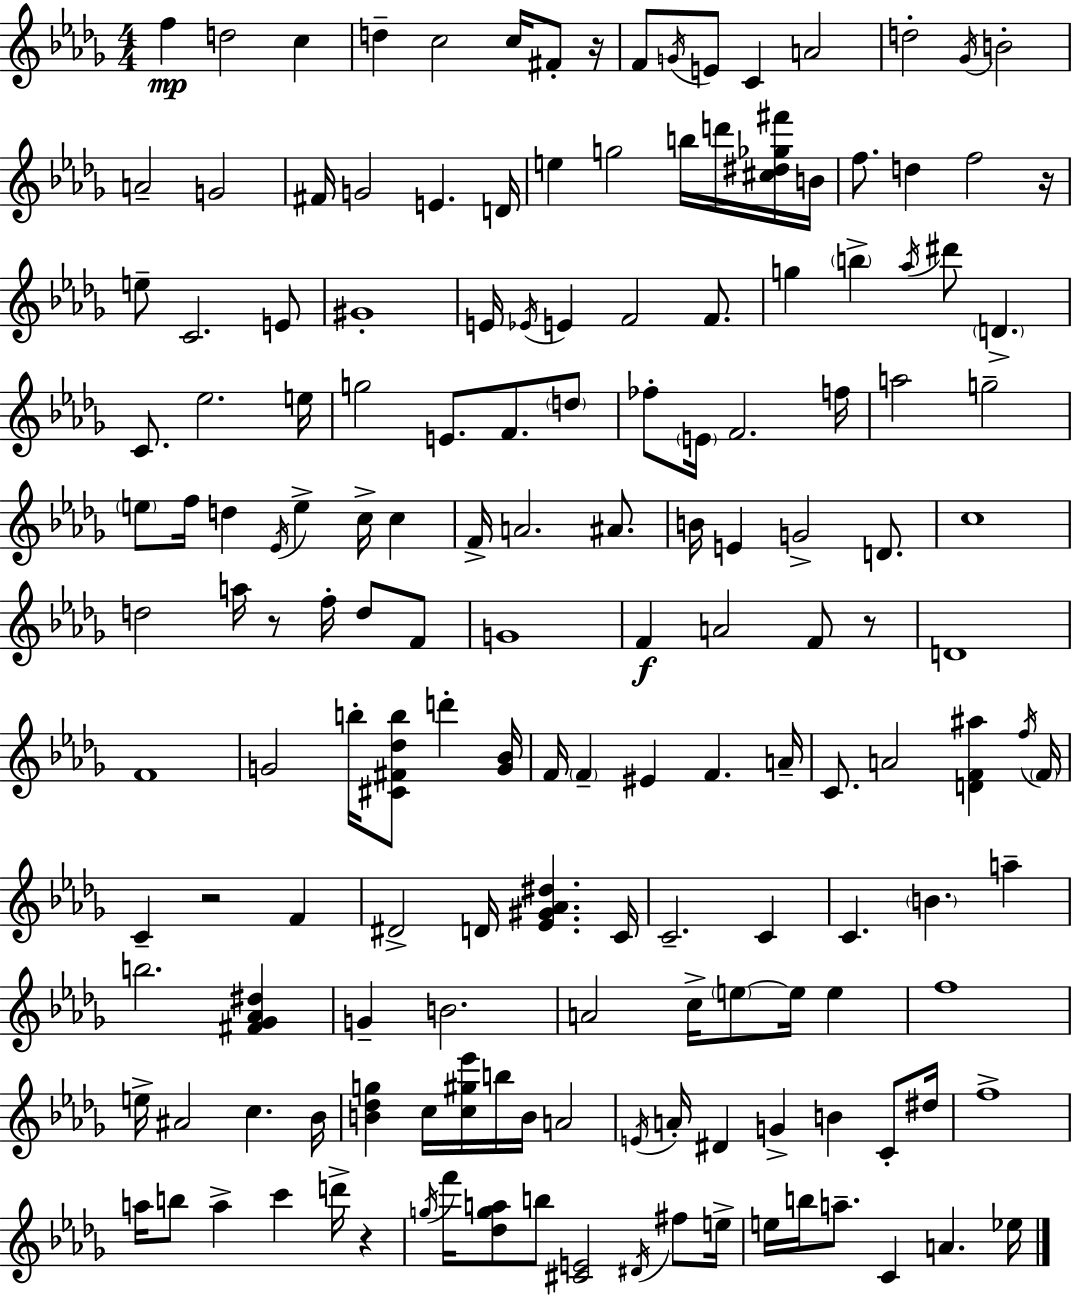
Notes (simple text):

F5/q D5/h C5/q D5/q C5/h C5/s F#4/e R/s F4/e {G4/s} E4/e C4/q A4/h D5/h {Gb4/s} B4/h A4/h G4/h F#4/s G4/h E4/q. D4/s E5/q G5/h B5/s D6/s [C#5,D#5,Gb5,F#6]/s B4/s F5/e. D5/q F5/h R/s E5/e C4/h. E4/e G#4/w E4/s {Eb4/s} E4/q F4/h F4/e. G5/q B5/q {Ab5/s} D#6/e D4/q. C4/e. Eb5/h. E5/s G5/h E4/e. F4/e. D5/e Fb5/e E4/s F4/h. F5/s A5/h G5/h E5/e F5/s D5/q {Eb4/s} E5/q C5/s C5/q F4/s A4/h. A#4/e. B4/s E4/q G4/h D4/e. C5/w D5/h A5/s R/e F5/s D5/e F4/e G4/w F4/q A4/h F4/e R/e D4/w F4/w G4/h B5/s [C#4,F#4,Db5,B5]/e D6/q [G4,Bb4]/s F4/s F4/q E#4/q F4/q. A4/s C4/e. A4/h [D4,F4,A#5]/q {F5/s} F4/s C4/q R/h F4/q D#4/h D4/s [Eb4,G#4,Ab4,D#5]/q. C4/s C4/h. C4/q C4/q. B4/q. A5/q B5/h. [F#4,Gb4,Ab4,D#5]/q G4/q B4/h. A4/h C5/s E5/e E5/s E5/q F5/w E5/s A#4/h C5/q. Bb4/s [B4,Db5,G5]/q C5/s [C5,G#5,Eb6]/s B5/s B4/s A4/h {E4/s} A4/s D#4/q G4/q B4/q C4/e D#5/s F5/w A5/s B5/e A5/q C6/q D6/s R/q {G5/s} F6/s [Db5,G5,A5]/e B5/e [C#4,E4]/h {D#4/s} F#5/e E5/s E5/s B5/s A5/e. C4/q A4/q. Eb5/s